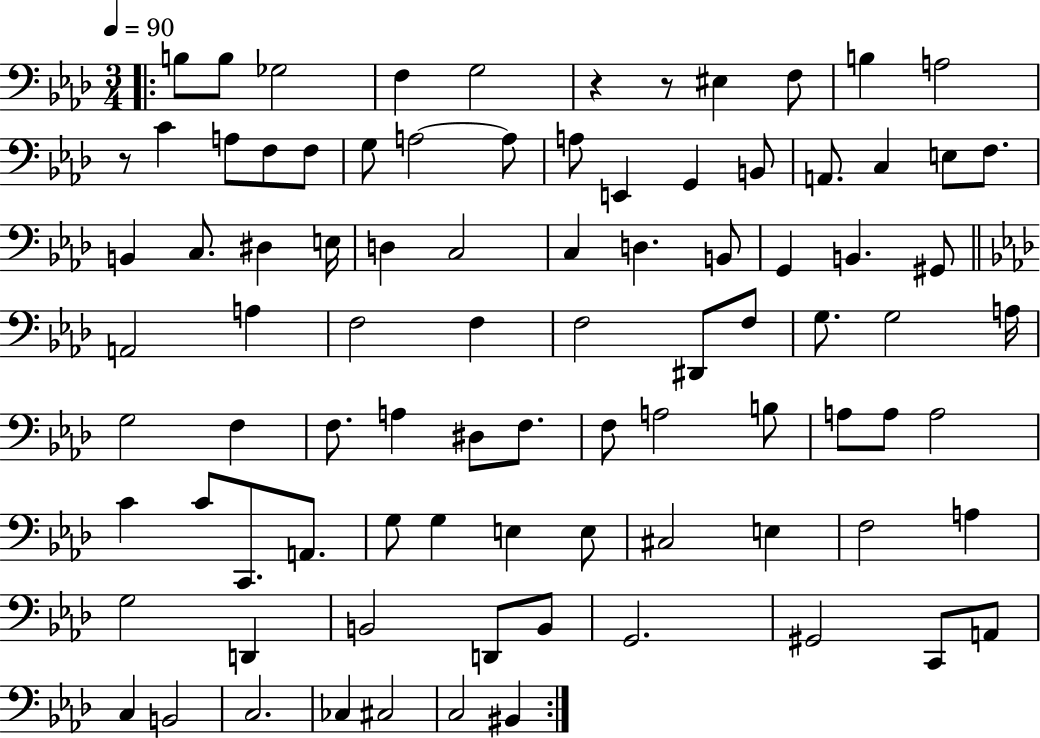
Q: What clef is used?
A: bass